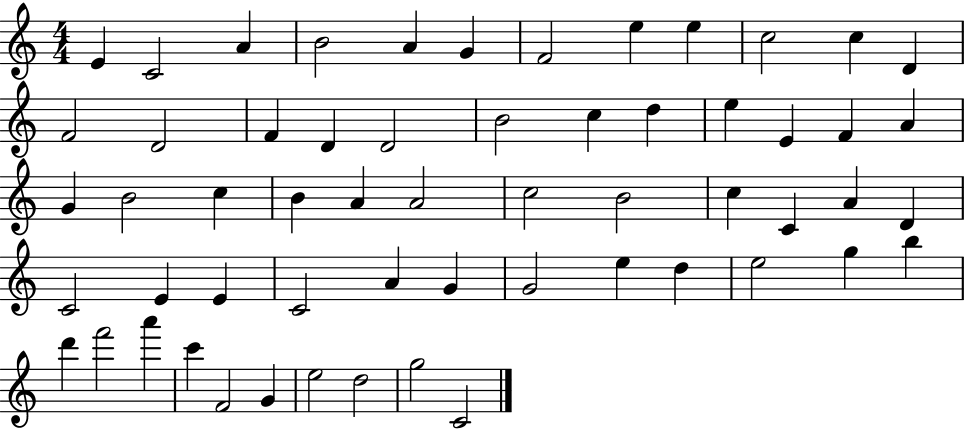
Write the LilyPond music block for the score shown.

{
  \clef treble
  \numericTimeSignature
  \time 4/4
  \key c \major
  e'4 c'2 a'4 | b'2 a'4 g'4 | f'2 e''4 e''4 | c''2 c''4 d'4 | \break f'2 d'2 | f'4 d'4 d'2 | b'2 c''4 d''4 | e''4 e'4 f'4 a'4 | \break g'4 b'2 c''4 | b'4 a'4 a'2 | c''2 b'2 | c''4 c'4 a'4 d'4 | \break c'2 e'4 e'4 | c'2 a'4 g'4 | g'2 e''4 d''4 | e''2 g''4 b''4 | \break d'''4 f'''2 a'''4 | c'''4 f'2 g'4 | e''2 d''2 | g''2 c'2 | \break \bar "|."
}